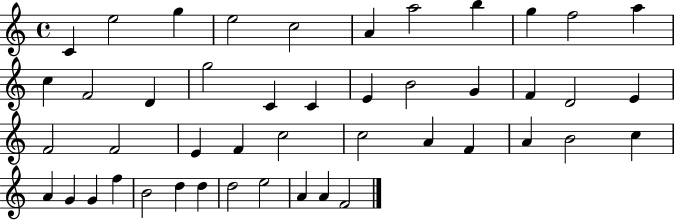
{
  \clef treble
  \time 4/4
  \defaultTimeSignature
  \key c \major
  c'4 e''2 g''4 | e''2 c''2 | a'4 a''2 b''4 | g''4 f''2 a''4 | \break c''4 f'2 d'4 | g''2 c'4 c'4 | e'4 b'2 g'4 | f'4 d'2 e'4 | \break f'2 f'2 | e'4 f'4 c''2 | c''2 a'4 f'4 | a'4 b'2 c''4 | \break a'4 g'4 g'4 f''4 | b'2 d''4 d''4 | d''2 e''2 | a'4 a'4 f'2 | \break \bar "|."
}